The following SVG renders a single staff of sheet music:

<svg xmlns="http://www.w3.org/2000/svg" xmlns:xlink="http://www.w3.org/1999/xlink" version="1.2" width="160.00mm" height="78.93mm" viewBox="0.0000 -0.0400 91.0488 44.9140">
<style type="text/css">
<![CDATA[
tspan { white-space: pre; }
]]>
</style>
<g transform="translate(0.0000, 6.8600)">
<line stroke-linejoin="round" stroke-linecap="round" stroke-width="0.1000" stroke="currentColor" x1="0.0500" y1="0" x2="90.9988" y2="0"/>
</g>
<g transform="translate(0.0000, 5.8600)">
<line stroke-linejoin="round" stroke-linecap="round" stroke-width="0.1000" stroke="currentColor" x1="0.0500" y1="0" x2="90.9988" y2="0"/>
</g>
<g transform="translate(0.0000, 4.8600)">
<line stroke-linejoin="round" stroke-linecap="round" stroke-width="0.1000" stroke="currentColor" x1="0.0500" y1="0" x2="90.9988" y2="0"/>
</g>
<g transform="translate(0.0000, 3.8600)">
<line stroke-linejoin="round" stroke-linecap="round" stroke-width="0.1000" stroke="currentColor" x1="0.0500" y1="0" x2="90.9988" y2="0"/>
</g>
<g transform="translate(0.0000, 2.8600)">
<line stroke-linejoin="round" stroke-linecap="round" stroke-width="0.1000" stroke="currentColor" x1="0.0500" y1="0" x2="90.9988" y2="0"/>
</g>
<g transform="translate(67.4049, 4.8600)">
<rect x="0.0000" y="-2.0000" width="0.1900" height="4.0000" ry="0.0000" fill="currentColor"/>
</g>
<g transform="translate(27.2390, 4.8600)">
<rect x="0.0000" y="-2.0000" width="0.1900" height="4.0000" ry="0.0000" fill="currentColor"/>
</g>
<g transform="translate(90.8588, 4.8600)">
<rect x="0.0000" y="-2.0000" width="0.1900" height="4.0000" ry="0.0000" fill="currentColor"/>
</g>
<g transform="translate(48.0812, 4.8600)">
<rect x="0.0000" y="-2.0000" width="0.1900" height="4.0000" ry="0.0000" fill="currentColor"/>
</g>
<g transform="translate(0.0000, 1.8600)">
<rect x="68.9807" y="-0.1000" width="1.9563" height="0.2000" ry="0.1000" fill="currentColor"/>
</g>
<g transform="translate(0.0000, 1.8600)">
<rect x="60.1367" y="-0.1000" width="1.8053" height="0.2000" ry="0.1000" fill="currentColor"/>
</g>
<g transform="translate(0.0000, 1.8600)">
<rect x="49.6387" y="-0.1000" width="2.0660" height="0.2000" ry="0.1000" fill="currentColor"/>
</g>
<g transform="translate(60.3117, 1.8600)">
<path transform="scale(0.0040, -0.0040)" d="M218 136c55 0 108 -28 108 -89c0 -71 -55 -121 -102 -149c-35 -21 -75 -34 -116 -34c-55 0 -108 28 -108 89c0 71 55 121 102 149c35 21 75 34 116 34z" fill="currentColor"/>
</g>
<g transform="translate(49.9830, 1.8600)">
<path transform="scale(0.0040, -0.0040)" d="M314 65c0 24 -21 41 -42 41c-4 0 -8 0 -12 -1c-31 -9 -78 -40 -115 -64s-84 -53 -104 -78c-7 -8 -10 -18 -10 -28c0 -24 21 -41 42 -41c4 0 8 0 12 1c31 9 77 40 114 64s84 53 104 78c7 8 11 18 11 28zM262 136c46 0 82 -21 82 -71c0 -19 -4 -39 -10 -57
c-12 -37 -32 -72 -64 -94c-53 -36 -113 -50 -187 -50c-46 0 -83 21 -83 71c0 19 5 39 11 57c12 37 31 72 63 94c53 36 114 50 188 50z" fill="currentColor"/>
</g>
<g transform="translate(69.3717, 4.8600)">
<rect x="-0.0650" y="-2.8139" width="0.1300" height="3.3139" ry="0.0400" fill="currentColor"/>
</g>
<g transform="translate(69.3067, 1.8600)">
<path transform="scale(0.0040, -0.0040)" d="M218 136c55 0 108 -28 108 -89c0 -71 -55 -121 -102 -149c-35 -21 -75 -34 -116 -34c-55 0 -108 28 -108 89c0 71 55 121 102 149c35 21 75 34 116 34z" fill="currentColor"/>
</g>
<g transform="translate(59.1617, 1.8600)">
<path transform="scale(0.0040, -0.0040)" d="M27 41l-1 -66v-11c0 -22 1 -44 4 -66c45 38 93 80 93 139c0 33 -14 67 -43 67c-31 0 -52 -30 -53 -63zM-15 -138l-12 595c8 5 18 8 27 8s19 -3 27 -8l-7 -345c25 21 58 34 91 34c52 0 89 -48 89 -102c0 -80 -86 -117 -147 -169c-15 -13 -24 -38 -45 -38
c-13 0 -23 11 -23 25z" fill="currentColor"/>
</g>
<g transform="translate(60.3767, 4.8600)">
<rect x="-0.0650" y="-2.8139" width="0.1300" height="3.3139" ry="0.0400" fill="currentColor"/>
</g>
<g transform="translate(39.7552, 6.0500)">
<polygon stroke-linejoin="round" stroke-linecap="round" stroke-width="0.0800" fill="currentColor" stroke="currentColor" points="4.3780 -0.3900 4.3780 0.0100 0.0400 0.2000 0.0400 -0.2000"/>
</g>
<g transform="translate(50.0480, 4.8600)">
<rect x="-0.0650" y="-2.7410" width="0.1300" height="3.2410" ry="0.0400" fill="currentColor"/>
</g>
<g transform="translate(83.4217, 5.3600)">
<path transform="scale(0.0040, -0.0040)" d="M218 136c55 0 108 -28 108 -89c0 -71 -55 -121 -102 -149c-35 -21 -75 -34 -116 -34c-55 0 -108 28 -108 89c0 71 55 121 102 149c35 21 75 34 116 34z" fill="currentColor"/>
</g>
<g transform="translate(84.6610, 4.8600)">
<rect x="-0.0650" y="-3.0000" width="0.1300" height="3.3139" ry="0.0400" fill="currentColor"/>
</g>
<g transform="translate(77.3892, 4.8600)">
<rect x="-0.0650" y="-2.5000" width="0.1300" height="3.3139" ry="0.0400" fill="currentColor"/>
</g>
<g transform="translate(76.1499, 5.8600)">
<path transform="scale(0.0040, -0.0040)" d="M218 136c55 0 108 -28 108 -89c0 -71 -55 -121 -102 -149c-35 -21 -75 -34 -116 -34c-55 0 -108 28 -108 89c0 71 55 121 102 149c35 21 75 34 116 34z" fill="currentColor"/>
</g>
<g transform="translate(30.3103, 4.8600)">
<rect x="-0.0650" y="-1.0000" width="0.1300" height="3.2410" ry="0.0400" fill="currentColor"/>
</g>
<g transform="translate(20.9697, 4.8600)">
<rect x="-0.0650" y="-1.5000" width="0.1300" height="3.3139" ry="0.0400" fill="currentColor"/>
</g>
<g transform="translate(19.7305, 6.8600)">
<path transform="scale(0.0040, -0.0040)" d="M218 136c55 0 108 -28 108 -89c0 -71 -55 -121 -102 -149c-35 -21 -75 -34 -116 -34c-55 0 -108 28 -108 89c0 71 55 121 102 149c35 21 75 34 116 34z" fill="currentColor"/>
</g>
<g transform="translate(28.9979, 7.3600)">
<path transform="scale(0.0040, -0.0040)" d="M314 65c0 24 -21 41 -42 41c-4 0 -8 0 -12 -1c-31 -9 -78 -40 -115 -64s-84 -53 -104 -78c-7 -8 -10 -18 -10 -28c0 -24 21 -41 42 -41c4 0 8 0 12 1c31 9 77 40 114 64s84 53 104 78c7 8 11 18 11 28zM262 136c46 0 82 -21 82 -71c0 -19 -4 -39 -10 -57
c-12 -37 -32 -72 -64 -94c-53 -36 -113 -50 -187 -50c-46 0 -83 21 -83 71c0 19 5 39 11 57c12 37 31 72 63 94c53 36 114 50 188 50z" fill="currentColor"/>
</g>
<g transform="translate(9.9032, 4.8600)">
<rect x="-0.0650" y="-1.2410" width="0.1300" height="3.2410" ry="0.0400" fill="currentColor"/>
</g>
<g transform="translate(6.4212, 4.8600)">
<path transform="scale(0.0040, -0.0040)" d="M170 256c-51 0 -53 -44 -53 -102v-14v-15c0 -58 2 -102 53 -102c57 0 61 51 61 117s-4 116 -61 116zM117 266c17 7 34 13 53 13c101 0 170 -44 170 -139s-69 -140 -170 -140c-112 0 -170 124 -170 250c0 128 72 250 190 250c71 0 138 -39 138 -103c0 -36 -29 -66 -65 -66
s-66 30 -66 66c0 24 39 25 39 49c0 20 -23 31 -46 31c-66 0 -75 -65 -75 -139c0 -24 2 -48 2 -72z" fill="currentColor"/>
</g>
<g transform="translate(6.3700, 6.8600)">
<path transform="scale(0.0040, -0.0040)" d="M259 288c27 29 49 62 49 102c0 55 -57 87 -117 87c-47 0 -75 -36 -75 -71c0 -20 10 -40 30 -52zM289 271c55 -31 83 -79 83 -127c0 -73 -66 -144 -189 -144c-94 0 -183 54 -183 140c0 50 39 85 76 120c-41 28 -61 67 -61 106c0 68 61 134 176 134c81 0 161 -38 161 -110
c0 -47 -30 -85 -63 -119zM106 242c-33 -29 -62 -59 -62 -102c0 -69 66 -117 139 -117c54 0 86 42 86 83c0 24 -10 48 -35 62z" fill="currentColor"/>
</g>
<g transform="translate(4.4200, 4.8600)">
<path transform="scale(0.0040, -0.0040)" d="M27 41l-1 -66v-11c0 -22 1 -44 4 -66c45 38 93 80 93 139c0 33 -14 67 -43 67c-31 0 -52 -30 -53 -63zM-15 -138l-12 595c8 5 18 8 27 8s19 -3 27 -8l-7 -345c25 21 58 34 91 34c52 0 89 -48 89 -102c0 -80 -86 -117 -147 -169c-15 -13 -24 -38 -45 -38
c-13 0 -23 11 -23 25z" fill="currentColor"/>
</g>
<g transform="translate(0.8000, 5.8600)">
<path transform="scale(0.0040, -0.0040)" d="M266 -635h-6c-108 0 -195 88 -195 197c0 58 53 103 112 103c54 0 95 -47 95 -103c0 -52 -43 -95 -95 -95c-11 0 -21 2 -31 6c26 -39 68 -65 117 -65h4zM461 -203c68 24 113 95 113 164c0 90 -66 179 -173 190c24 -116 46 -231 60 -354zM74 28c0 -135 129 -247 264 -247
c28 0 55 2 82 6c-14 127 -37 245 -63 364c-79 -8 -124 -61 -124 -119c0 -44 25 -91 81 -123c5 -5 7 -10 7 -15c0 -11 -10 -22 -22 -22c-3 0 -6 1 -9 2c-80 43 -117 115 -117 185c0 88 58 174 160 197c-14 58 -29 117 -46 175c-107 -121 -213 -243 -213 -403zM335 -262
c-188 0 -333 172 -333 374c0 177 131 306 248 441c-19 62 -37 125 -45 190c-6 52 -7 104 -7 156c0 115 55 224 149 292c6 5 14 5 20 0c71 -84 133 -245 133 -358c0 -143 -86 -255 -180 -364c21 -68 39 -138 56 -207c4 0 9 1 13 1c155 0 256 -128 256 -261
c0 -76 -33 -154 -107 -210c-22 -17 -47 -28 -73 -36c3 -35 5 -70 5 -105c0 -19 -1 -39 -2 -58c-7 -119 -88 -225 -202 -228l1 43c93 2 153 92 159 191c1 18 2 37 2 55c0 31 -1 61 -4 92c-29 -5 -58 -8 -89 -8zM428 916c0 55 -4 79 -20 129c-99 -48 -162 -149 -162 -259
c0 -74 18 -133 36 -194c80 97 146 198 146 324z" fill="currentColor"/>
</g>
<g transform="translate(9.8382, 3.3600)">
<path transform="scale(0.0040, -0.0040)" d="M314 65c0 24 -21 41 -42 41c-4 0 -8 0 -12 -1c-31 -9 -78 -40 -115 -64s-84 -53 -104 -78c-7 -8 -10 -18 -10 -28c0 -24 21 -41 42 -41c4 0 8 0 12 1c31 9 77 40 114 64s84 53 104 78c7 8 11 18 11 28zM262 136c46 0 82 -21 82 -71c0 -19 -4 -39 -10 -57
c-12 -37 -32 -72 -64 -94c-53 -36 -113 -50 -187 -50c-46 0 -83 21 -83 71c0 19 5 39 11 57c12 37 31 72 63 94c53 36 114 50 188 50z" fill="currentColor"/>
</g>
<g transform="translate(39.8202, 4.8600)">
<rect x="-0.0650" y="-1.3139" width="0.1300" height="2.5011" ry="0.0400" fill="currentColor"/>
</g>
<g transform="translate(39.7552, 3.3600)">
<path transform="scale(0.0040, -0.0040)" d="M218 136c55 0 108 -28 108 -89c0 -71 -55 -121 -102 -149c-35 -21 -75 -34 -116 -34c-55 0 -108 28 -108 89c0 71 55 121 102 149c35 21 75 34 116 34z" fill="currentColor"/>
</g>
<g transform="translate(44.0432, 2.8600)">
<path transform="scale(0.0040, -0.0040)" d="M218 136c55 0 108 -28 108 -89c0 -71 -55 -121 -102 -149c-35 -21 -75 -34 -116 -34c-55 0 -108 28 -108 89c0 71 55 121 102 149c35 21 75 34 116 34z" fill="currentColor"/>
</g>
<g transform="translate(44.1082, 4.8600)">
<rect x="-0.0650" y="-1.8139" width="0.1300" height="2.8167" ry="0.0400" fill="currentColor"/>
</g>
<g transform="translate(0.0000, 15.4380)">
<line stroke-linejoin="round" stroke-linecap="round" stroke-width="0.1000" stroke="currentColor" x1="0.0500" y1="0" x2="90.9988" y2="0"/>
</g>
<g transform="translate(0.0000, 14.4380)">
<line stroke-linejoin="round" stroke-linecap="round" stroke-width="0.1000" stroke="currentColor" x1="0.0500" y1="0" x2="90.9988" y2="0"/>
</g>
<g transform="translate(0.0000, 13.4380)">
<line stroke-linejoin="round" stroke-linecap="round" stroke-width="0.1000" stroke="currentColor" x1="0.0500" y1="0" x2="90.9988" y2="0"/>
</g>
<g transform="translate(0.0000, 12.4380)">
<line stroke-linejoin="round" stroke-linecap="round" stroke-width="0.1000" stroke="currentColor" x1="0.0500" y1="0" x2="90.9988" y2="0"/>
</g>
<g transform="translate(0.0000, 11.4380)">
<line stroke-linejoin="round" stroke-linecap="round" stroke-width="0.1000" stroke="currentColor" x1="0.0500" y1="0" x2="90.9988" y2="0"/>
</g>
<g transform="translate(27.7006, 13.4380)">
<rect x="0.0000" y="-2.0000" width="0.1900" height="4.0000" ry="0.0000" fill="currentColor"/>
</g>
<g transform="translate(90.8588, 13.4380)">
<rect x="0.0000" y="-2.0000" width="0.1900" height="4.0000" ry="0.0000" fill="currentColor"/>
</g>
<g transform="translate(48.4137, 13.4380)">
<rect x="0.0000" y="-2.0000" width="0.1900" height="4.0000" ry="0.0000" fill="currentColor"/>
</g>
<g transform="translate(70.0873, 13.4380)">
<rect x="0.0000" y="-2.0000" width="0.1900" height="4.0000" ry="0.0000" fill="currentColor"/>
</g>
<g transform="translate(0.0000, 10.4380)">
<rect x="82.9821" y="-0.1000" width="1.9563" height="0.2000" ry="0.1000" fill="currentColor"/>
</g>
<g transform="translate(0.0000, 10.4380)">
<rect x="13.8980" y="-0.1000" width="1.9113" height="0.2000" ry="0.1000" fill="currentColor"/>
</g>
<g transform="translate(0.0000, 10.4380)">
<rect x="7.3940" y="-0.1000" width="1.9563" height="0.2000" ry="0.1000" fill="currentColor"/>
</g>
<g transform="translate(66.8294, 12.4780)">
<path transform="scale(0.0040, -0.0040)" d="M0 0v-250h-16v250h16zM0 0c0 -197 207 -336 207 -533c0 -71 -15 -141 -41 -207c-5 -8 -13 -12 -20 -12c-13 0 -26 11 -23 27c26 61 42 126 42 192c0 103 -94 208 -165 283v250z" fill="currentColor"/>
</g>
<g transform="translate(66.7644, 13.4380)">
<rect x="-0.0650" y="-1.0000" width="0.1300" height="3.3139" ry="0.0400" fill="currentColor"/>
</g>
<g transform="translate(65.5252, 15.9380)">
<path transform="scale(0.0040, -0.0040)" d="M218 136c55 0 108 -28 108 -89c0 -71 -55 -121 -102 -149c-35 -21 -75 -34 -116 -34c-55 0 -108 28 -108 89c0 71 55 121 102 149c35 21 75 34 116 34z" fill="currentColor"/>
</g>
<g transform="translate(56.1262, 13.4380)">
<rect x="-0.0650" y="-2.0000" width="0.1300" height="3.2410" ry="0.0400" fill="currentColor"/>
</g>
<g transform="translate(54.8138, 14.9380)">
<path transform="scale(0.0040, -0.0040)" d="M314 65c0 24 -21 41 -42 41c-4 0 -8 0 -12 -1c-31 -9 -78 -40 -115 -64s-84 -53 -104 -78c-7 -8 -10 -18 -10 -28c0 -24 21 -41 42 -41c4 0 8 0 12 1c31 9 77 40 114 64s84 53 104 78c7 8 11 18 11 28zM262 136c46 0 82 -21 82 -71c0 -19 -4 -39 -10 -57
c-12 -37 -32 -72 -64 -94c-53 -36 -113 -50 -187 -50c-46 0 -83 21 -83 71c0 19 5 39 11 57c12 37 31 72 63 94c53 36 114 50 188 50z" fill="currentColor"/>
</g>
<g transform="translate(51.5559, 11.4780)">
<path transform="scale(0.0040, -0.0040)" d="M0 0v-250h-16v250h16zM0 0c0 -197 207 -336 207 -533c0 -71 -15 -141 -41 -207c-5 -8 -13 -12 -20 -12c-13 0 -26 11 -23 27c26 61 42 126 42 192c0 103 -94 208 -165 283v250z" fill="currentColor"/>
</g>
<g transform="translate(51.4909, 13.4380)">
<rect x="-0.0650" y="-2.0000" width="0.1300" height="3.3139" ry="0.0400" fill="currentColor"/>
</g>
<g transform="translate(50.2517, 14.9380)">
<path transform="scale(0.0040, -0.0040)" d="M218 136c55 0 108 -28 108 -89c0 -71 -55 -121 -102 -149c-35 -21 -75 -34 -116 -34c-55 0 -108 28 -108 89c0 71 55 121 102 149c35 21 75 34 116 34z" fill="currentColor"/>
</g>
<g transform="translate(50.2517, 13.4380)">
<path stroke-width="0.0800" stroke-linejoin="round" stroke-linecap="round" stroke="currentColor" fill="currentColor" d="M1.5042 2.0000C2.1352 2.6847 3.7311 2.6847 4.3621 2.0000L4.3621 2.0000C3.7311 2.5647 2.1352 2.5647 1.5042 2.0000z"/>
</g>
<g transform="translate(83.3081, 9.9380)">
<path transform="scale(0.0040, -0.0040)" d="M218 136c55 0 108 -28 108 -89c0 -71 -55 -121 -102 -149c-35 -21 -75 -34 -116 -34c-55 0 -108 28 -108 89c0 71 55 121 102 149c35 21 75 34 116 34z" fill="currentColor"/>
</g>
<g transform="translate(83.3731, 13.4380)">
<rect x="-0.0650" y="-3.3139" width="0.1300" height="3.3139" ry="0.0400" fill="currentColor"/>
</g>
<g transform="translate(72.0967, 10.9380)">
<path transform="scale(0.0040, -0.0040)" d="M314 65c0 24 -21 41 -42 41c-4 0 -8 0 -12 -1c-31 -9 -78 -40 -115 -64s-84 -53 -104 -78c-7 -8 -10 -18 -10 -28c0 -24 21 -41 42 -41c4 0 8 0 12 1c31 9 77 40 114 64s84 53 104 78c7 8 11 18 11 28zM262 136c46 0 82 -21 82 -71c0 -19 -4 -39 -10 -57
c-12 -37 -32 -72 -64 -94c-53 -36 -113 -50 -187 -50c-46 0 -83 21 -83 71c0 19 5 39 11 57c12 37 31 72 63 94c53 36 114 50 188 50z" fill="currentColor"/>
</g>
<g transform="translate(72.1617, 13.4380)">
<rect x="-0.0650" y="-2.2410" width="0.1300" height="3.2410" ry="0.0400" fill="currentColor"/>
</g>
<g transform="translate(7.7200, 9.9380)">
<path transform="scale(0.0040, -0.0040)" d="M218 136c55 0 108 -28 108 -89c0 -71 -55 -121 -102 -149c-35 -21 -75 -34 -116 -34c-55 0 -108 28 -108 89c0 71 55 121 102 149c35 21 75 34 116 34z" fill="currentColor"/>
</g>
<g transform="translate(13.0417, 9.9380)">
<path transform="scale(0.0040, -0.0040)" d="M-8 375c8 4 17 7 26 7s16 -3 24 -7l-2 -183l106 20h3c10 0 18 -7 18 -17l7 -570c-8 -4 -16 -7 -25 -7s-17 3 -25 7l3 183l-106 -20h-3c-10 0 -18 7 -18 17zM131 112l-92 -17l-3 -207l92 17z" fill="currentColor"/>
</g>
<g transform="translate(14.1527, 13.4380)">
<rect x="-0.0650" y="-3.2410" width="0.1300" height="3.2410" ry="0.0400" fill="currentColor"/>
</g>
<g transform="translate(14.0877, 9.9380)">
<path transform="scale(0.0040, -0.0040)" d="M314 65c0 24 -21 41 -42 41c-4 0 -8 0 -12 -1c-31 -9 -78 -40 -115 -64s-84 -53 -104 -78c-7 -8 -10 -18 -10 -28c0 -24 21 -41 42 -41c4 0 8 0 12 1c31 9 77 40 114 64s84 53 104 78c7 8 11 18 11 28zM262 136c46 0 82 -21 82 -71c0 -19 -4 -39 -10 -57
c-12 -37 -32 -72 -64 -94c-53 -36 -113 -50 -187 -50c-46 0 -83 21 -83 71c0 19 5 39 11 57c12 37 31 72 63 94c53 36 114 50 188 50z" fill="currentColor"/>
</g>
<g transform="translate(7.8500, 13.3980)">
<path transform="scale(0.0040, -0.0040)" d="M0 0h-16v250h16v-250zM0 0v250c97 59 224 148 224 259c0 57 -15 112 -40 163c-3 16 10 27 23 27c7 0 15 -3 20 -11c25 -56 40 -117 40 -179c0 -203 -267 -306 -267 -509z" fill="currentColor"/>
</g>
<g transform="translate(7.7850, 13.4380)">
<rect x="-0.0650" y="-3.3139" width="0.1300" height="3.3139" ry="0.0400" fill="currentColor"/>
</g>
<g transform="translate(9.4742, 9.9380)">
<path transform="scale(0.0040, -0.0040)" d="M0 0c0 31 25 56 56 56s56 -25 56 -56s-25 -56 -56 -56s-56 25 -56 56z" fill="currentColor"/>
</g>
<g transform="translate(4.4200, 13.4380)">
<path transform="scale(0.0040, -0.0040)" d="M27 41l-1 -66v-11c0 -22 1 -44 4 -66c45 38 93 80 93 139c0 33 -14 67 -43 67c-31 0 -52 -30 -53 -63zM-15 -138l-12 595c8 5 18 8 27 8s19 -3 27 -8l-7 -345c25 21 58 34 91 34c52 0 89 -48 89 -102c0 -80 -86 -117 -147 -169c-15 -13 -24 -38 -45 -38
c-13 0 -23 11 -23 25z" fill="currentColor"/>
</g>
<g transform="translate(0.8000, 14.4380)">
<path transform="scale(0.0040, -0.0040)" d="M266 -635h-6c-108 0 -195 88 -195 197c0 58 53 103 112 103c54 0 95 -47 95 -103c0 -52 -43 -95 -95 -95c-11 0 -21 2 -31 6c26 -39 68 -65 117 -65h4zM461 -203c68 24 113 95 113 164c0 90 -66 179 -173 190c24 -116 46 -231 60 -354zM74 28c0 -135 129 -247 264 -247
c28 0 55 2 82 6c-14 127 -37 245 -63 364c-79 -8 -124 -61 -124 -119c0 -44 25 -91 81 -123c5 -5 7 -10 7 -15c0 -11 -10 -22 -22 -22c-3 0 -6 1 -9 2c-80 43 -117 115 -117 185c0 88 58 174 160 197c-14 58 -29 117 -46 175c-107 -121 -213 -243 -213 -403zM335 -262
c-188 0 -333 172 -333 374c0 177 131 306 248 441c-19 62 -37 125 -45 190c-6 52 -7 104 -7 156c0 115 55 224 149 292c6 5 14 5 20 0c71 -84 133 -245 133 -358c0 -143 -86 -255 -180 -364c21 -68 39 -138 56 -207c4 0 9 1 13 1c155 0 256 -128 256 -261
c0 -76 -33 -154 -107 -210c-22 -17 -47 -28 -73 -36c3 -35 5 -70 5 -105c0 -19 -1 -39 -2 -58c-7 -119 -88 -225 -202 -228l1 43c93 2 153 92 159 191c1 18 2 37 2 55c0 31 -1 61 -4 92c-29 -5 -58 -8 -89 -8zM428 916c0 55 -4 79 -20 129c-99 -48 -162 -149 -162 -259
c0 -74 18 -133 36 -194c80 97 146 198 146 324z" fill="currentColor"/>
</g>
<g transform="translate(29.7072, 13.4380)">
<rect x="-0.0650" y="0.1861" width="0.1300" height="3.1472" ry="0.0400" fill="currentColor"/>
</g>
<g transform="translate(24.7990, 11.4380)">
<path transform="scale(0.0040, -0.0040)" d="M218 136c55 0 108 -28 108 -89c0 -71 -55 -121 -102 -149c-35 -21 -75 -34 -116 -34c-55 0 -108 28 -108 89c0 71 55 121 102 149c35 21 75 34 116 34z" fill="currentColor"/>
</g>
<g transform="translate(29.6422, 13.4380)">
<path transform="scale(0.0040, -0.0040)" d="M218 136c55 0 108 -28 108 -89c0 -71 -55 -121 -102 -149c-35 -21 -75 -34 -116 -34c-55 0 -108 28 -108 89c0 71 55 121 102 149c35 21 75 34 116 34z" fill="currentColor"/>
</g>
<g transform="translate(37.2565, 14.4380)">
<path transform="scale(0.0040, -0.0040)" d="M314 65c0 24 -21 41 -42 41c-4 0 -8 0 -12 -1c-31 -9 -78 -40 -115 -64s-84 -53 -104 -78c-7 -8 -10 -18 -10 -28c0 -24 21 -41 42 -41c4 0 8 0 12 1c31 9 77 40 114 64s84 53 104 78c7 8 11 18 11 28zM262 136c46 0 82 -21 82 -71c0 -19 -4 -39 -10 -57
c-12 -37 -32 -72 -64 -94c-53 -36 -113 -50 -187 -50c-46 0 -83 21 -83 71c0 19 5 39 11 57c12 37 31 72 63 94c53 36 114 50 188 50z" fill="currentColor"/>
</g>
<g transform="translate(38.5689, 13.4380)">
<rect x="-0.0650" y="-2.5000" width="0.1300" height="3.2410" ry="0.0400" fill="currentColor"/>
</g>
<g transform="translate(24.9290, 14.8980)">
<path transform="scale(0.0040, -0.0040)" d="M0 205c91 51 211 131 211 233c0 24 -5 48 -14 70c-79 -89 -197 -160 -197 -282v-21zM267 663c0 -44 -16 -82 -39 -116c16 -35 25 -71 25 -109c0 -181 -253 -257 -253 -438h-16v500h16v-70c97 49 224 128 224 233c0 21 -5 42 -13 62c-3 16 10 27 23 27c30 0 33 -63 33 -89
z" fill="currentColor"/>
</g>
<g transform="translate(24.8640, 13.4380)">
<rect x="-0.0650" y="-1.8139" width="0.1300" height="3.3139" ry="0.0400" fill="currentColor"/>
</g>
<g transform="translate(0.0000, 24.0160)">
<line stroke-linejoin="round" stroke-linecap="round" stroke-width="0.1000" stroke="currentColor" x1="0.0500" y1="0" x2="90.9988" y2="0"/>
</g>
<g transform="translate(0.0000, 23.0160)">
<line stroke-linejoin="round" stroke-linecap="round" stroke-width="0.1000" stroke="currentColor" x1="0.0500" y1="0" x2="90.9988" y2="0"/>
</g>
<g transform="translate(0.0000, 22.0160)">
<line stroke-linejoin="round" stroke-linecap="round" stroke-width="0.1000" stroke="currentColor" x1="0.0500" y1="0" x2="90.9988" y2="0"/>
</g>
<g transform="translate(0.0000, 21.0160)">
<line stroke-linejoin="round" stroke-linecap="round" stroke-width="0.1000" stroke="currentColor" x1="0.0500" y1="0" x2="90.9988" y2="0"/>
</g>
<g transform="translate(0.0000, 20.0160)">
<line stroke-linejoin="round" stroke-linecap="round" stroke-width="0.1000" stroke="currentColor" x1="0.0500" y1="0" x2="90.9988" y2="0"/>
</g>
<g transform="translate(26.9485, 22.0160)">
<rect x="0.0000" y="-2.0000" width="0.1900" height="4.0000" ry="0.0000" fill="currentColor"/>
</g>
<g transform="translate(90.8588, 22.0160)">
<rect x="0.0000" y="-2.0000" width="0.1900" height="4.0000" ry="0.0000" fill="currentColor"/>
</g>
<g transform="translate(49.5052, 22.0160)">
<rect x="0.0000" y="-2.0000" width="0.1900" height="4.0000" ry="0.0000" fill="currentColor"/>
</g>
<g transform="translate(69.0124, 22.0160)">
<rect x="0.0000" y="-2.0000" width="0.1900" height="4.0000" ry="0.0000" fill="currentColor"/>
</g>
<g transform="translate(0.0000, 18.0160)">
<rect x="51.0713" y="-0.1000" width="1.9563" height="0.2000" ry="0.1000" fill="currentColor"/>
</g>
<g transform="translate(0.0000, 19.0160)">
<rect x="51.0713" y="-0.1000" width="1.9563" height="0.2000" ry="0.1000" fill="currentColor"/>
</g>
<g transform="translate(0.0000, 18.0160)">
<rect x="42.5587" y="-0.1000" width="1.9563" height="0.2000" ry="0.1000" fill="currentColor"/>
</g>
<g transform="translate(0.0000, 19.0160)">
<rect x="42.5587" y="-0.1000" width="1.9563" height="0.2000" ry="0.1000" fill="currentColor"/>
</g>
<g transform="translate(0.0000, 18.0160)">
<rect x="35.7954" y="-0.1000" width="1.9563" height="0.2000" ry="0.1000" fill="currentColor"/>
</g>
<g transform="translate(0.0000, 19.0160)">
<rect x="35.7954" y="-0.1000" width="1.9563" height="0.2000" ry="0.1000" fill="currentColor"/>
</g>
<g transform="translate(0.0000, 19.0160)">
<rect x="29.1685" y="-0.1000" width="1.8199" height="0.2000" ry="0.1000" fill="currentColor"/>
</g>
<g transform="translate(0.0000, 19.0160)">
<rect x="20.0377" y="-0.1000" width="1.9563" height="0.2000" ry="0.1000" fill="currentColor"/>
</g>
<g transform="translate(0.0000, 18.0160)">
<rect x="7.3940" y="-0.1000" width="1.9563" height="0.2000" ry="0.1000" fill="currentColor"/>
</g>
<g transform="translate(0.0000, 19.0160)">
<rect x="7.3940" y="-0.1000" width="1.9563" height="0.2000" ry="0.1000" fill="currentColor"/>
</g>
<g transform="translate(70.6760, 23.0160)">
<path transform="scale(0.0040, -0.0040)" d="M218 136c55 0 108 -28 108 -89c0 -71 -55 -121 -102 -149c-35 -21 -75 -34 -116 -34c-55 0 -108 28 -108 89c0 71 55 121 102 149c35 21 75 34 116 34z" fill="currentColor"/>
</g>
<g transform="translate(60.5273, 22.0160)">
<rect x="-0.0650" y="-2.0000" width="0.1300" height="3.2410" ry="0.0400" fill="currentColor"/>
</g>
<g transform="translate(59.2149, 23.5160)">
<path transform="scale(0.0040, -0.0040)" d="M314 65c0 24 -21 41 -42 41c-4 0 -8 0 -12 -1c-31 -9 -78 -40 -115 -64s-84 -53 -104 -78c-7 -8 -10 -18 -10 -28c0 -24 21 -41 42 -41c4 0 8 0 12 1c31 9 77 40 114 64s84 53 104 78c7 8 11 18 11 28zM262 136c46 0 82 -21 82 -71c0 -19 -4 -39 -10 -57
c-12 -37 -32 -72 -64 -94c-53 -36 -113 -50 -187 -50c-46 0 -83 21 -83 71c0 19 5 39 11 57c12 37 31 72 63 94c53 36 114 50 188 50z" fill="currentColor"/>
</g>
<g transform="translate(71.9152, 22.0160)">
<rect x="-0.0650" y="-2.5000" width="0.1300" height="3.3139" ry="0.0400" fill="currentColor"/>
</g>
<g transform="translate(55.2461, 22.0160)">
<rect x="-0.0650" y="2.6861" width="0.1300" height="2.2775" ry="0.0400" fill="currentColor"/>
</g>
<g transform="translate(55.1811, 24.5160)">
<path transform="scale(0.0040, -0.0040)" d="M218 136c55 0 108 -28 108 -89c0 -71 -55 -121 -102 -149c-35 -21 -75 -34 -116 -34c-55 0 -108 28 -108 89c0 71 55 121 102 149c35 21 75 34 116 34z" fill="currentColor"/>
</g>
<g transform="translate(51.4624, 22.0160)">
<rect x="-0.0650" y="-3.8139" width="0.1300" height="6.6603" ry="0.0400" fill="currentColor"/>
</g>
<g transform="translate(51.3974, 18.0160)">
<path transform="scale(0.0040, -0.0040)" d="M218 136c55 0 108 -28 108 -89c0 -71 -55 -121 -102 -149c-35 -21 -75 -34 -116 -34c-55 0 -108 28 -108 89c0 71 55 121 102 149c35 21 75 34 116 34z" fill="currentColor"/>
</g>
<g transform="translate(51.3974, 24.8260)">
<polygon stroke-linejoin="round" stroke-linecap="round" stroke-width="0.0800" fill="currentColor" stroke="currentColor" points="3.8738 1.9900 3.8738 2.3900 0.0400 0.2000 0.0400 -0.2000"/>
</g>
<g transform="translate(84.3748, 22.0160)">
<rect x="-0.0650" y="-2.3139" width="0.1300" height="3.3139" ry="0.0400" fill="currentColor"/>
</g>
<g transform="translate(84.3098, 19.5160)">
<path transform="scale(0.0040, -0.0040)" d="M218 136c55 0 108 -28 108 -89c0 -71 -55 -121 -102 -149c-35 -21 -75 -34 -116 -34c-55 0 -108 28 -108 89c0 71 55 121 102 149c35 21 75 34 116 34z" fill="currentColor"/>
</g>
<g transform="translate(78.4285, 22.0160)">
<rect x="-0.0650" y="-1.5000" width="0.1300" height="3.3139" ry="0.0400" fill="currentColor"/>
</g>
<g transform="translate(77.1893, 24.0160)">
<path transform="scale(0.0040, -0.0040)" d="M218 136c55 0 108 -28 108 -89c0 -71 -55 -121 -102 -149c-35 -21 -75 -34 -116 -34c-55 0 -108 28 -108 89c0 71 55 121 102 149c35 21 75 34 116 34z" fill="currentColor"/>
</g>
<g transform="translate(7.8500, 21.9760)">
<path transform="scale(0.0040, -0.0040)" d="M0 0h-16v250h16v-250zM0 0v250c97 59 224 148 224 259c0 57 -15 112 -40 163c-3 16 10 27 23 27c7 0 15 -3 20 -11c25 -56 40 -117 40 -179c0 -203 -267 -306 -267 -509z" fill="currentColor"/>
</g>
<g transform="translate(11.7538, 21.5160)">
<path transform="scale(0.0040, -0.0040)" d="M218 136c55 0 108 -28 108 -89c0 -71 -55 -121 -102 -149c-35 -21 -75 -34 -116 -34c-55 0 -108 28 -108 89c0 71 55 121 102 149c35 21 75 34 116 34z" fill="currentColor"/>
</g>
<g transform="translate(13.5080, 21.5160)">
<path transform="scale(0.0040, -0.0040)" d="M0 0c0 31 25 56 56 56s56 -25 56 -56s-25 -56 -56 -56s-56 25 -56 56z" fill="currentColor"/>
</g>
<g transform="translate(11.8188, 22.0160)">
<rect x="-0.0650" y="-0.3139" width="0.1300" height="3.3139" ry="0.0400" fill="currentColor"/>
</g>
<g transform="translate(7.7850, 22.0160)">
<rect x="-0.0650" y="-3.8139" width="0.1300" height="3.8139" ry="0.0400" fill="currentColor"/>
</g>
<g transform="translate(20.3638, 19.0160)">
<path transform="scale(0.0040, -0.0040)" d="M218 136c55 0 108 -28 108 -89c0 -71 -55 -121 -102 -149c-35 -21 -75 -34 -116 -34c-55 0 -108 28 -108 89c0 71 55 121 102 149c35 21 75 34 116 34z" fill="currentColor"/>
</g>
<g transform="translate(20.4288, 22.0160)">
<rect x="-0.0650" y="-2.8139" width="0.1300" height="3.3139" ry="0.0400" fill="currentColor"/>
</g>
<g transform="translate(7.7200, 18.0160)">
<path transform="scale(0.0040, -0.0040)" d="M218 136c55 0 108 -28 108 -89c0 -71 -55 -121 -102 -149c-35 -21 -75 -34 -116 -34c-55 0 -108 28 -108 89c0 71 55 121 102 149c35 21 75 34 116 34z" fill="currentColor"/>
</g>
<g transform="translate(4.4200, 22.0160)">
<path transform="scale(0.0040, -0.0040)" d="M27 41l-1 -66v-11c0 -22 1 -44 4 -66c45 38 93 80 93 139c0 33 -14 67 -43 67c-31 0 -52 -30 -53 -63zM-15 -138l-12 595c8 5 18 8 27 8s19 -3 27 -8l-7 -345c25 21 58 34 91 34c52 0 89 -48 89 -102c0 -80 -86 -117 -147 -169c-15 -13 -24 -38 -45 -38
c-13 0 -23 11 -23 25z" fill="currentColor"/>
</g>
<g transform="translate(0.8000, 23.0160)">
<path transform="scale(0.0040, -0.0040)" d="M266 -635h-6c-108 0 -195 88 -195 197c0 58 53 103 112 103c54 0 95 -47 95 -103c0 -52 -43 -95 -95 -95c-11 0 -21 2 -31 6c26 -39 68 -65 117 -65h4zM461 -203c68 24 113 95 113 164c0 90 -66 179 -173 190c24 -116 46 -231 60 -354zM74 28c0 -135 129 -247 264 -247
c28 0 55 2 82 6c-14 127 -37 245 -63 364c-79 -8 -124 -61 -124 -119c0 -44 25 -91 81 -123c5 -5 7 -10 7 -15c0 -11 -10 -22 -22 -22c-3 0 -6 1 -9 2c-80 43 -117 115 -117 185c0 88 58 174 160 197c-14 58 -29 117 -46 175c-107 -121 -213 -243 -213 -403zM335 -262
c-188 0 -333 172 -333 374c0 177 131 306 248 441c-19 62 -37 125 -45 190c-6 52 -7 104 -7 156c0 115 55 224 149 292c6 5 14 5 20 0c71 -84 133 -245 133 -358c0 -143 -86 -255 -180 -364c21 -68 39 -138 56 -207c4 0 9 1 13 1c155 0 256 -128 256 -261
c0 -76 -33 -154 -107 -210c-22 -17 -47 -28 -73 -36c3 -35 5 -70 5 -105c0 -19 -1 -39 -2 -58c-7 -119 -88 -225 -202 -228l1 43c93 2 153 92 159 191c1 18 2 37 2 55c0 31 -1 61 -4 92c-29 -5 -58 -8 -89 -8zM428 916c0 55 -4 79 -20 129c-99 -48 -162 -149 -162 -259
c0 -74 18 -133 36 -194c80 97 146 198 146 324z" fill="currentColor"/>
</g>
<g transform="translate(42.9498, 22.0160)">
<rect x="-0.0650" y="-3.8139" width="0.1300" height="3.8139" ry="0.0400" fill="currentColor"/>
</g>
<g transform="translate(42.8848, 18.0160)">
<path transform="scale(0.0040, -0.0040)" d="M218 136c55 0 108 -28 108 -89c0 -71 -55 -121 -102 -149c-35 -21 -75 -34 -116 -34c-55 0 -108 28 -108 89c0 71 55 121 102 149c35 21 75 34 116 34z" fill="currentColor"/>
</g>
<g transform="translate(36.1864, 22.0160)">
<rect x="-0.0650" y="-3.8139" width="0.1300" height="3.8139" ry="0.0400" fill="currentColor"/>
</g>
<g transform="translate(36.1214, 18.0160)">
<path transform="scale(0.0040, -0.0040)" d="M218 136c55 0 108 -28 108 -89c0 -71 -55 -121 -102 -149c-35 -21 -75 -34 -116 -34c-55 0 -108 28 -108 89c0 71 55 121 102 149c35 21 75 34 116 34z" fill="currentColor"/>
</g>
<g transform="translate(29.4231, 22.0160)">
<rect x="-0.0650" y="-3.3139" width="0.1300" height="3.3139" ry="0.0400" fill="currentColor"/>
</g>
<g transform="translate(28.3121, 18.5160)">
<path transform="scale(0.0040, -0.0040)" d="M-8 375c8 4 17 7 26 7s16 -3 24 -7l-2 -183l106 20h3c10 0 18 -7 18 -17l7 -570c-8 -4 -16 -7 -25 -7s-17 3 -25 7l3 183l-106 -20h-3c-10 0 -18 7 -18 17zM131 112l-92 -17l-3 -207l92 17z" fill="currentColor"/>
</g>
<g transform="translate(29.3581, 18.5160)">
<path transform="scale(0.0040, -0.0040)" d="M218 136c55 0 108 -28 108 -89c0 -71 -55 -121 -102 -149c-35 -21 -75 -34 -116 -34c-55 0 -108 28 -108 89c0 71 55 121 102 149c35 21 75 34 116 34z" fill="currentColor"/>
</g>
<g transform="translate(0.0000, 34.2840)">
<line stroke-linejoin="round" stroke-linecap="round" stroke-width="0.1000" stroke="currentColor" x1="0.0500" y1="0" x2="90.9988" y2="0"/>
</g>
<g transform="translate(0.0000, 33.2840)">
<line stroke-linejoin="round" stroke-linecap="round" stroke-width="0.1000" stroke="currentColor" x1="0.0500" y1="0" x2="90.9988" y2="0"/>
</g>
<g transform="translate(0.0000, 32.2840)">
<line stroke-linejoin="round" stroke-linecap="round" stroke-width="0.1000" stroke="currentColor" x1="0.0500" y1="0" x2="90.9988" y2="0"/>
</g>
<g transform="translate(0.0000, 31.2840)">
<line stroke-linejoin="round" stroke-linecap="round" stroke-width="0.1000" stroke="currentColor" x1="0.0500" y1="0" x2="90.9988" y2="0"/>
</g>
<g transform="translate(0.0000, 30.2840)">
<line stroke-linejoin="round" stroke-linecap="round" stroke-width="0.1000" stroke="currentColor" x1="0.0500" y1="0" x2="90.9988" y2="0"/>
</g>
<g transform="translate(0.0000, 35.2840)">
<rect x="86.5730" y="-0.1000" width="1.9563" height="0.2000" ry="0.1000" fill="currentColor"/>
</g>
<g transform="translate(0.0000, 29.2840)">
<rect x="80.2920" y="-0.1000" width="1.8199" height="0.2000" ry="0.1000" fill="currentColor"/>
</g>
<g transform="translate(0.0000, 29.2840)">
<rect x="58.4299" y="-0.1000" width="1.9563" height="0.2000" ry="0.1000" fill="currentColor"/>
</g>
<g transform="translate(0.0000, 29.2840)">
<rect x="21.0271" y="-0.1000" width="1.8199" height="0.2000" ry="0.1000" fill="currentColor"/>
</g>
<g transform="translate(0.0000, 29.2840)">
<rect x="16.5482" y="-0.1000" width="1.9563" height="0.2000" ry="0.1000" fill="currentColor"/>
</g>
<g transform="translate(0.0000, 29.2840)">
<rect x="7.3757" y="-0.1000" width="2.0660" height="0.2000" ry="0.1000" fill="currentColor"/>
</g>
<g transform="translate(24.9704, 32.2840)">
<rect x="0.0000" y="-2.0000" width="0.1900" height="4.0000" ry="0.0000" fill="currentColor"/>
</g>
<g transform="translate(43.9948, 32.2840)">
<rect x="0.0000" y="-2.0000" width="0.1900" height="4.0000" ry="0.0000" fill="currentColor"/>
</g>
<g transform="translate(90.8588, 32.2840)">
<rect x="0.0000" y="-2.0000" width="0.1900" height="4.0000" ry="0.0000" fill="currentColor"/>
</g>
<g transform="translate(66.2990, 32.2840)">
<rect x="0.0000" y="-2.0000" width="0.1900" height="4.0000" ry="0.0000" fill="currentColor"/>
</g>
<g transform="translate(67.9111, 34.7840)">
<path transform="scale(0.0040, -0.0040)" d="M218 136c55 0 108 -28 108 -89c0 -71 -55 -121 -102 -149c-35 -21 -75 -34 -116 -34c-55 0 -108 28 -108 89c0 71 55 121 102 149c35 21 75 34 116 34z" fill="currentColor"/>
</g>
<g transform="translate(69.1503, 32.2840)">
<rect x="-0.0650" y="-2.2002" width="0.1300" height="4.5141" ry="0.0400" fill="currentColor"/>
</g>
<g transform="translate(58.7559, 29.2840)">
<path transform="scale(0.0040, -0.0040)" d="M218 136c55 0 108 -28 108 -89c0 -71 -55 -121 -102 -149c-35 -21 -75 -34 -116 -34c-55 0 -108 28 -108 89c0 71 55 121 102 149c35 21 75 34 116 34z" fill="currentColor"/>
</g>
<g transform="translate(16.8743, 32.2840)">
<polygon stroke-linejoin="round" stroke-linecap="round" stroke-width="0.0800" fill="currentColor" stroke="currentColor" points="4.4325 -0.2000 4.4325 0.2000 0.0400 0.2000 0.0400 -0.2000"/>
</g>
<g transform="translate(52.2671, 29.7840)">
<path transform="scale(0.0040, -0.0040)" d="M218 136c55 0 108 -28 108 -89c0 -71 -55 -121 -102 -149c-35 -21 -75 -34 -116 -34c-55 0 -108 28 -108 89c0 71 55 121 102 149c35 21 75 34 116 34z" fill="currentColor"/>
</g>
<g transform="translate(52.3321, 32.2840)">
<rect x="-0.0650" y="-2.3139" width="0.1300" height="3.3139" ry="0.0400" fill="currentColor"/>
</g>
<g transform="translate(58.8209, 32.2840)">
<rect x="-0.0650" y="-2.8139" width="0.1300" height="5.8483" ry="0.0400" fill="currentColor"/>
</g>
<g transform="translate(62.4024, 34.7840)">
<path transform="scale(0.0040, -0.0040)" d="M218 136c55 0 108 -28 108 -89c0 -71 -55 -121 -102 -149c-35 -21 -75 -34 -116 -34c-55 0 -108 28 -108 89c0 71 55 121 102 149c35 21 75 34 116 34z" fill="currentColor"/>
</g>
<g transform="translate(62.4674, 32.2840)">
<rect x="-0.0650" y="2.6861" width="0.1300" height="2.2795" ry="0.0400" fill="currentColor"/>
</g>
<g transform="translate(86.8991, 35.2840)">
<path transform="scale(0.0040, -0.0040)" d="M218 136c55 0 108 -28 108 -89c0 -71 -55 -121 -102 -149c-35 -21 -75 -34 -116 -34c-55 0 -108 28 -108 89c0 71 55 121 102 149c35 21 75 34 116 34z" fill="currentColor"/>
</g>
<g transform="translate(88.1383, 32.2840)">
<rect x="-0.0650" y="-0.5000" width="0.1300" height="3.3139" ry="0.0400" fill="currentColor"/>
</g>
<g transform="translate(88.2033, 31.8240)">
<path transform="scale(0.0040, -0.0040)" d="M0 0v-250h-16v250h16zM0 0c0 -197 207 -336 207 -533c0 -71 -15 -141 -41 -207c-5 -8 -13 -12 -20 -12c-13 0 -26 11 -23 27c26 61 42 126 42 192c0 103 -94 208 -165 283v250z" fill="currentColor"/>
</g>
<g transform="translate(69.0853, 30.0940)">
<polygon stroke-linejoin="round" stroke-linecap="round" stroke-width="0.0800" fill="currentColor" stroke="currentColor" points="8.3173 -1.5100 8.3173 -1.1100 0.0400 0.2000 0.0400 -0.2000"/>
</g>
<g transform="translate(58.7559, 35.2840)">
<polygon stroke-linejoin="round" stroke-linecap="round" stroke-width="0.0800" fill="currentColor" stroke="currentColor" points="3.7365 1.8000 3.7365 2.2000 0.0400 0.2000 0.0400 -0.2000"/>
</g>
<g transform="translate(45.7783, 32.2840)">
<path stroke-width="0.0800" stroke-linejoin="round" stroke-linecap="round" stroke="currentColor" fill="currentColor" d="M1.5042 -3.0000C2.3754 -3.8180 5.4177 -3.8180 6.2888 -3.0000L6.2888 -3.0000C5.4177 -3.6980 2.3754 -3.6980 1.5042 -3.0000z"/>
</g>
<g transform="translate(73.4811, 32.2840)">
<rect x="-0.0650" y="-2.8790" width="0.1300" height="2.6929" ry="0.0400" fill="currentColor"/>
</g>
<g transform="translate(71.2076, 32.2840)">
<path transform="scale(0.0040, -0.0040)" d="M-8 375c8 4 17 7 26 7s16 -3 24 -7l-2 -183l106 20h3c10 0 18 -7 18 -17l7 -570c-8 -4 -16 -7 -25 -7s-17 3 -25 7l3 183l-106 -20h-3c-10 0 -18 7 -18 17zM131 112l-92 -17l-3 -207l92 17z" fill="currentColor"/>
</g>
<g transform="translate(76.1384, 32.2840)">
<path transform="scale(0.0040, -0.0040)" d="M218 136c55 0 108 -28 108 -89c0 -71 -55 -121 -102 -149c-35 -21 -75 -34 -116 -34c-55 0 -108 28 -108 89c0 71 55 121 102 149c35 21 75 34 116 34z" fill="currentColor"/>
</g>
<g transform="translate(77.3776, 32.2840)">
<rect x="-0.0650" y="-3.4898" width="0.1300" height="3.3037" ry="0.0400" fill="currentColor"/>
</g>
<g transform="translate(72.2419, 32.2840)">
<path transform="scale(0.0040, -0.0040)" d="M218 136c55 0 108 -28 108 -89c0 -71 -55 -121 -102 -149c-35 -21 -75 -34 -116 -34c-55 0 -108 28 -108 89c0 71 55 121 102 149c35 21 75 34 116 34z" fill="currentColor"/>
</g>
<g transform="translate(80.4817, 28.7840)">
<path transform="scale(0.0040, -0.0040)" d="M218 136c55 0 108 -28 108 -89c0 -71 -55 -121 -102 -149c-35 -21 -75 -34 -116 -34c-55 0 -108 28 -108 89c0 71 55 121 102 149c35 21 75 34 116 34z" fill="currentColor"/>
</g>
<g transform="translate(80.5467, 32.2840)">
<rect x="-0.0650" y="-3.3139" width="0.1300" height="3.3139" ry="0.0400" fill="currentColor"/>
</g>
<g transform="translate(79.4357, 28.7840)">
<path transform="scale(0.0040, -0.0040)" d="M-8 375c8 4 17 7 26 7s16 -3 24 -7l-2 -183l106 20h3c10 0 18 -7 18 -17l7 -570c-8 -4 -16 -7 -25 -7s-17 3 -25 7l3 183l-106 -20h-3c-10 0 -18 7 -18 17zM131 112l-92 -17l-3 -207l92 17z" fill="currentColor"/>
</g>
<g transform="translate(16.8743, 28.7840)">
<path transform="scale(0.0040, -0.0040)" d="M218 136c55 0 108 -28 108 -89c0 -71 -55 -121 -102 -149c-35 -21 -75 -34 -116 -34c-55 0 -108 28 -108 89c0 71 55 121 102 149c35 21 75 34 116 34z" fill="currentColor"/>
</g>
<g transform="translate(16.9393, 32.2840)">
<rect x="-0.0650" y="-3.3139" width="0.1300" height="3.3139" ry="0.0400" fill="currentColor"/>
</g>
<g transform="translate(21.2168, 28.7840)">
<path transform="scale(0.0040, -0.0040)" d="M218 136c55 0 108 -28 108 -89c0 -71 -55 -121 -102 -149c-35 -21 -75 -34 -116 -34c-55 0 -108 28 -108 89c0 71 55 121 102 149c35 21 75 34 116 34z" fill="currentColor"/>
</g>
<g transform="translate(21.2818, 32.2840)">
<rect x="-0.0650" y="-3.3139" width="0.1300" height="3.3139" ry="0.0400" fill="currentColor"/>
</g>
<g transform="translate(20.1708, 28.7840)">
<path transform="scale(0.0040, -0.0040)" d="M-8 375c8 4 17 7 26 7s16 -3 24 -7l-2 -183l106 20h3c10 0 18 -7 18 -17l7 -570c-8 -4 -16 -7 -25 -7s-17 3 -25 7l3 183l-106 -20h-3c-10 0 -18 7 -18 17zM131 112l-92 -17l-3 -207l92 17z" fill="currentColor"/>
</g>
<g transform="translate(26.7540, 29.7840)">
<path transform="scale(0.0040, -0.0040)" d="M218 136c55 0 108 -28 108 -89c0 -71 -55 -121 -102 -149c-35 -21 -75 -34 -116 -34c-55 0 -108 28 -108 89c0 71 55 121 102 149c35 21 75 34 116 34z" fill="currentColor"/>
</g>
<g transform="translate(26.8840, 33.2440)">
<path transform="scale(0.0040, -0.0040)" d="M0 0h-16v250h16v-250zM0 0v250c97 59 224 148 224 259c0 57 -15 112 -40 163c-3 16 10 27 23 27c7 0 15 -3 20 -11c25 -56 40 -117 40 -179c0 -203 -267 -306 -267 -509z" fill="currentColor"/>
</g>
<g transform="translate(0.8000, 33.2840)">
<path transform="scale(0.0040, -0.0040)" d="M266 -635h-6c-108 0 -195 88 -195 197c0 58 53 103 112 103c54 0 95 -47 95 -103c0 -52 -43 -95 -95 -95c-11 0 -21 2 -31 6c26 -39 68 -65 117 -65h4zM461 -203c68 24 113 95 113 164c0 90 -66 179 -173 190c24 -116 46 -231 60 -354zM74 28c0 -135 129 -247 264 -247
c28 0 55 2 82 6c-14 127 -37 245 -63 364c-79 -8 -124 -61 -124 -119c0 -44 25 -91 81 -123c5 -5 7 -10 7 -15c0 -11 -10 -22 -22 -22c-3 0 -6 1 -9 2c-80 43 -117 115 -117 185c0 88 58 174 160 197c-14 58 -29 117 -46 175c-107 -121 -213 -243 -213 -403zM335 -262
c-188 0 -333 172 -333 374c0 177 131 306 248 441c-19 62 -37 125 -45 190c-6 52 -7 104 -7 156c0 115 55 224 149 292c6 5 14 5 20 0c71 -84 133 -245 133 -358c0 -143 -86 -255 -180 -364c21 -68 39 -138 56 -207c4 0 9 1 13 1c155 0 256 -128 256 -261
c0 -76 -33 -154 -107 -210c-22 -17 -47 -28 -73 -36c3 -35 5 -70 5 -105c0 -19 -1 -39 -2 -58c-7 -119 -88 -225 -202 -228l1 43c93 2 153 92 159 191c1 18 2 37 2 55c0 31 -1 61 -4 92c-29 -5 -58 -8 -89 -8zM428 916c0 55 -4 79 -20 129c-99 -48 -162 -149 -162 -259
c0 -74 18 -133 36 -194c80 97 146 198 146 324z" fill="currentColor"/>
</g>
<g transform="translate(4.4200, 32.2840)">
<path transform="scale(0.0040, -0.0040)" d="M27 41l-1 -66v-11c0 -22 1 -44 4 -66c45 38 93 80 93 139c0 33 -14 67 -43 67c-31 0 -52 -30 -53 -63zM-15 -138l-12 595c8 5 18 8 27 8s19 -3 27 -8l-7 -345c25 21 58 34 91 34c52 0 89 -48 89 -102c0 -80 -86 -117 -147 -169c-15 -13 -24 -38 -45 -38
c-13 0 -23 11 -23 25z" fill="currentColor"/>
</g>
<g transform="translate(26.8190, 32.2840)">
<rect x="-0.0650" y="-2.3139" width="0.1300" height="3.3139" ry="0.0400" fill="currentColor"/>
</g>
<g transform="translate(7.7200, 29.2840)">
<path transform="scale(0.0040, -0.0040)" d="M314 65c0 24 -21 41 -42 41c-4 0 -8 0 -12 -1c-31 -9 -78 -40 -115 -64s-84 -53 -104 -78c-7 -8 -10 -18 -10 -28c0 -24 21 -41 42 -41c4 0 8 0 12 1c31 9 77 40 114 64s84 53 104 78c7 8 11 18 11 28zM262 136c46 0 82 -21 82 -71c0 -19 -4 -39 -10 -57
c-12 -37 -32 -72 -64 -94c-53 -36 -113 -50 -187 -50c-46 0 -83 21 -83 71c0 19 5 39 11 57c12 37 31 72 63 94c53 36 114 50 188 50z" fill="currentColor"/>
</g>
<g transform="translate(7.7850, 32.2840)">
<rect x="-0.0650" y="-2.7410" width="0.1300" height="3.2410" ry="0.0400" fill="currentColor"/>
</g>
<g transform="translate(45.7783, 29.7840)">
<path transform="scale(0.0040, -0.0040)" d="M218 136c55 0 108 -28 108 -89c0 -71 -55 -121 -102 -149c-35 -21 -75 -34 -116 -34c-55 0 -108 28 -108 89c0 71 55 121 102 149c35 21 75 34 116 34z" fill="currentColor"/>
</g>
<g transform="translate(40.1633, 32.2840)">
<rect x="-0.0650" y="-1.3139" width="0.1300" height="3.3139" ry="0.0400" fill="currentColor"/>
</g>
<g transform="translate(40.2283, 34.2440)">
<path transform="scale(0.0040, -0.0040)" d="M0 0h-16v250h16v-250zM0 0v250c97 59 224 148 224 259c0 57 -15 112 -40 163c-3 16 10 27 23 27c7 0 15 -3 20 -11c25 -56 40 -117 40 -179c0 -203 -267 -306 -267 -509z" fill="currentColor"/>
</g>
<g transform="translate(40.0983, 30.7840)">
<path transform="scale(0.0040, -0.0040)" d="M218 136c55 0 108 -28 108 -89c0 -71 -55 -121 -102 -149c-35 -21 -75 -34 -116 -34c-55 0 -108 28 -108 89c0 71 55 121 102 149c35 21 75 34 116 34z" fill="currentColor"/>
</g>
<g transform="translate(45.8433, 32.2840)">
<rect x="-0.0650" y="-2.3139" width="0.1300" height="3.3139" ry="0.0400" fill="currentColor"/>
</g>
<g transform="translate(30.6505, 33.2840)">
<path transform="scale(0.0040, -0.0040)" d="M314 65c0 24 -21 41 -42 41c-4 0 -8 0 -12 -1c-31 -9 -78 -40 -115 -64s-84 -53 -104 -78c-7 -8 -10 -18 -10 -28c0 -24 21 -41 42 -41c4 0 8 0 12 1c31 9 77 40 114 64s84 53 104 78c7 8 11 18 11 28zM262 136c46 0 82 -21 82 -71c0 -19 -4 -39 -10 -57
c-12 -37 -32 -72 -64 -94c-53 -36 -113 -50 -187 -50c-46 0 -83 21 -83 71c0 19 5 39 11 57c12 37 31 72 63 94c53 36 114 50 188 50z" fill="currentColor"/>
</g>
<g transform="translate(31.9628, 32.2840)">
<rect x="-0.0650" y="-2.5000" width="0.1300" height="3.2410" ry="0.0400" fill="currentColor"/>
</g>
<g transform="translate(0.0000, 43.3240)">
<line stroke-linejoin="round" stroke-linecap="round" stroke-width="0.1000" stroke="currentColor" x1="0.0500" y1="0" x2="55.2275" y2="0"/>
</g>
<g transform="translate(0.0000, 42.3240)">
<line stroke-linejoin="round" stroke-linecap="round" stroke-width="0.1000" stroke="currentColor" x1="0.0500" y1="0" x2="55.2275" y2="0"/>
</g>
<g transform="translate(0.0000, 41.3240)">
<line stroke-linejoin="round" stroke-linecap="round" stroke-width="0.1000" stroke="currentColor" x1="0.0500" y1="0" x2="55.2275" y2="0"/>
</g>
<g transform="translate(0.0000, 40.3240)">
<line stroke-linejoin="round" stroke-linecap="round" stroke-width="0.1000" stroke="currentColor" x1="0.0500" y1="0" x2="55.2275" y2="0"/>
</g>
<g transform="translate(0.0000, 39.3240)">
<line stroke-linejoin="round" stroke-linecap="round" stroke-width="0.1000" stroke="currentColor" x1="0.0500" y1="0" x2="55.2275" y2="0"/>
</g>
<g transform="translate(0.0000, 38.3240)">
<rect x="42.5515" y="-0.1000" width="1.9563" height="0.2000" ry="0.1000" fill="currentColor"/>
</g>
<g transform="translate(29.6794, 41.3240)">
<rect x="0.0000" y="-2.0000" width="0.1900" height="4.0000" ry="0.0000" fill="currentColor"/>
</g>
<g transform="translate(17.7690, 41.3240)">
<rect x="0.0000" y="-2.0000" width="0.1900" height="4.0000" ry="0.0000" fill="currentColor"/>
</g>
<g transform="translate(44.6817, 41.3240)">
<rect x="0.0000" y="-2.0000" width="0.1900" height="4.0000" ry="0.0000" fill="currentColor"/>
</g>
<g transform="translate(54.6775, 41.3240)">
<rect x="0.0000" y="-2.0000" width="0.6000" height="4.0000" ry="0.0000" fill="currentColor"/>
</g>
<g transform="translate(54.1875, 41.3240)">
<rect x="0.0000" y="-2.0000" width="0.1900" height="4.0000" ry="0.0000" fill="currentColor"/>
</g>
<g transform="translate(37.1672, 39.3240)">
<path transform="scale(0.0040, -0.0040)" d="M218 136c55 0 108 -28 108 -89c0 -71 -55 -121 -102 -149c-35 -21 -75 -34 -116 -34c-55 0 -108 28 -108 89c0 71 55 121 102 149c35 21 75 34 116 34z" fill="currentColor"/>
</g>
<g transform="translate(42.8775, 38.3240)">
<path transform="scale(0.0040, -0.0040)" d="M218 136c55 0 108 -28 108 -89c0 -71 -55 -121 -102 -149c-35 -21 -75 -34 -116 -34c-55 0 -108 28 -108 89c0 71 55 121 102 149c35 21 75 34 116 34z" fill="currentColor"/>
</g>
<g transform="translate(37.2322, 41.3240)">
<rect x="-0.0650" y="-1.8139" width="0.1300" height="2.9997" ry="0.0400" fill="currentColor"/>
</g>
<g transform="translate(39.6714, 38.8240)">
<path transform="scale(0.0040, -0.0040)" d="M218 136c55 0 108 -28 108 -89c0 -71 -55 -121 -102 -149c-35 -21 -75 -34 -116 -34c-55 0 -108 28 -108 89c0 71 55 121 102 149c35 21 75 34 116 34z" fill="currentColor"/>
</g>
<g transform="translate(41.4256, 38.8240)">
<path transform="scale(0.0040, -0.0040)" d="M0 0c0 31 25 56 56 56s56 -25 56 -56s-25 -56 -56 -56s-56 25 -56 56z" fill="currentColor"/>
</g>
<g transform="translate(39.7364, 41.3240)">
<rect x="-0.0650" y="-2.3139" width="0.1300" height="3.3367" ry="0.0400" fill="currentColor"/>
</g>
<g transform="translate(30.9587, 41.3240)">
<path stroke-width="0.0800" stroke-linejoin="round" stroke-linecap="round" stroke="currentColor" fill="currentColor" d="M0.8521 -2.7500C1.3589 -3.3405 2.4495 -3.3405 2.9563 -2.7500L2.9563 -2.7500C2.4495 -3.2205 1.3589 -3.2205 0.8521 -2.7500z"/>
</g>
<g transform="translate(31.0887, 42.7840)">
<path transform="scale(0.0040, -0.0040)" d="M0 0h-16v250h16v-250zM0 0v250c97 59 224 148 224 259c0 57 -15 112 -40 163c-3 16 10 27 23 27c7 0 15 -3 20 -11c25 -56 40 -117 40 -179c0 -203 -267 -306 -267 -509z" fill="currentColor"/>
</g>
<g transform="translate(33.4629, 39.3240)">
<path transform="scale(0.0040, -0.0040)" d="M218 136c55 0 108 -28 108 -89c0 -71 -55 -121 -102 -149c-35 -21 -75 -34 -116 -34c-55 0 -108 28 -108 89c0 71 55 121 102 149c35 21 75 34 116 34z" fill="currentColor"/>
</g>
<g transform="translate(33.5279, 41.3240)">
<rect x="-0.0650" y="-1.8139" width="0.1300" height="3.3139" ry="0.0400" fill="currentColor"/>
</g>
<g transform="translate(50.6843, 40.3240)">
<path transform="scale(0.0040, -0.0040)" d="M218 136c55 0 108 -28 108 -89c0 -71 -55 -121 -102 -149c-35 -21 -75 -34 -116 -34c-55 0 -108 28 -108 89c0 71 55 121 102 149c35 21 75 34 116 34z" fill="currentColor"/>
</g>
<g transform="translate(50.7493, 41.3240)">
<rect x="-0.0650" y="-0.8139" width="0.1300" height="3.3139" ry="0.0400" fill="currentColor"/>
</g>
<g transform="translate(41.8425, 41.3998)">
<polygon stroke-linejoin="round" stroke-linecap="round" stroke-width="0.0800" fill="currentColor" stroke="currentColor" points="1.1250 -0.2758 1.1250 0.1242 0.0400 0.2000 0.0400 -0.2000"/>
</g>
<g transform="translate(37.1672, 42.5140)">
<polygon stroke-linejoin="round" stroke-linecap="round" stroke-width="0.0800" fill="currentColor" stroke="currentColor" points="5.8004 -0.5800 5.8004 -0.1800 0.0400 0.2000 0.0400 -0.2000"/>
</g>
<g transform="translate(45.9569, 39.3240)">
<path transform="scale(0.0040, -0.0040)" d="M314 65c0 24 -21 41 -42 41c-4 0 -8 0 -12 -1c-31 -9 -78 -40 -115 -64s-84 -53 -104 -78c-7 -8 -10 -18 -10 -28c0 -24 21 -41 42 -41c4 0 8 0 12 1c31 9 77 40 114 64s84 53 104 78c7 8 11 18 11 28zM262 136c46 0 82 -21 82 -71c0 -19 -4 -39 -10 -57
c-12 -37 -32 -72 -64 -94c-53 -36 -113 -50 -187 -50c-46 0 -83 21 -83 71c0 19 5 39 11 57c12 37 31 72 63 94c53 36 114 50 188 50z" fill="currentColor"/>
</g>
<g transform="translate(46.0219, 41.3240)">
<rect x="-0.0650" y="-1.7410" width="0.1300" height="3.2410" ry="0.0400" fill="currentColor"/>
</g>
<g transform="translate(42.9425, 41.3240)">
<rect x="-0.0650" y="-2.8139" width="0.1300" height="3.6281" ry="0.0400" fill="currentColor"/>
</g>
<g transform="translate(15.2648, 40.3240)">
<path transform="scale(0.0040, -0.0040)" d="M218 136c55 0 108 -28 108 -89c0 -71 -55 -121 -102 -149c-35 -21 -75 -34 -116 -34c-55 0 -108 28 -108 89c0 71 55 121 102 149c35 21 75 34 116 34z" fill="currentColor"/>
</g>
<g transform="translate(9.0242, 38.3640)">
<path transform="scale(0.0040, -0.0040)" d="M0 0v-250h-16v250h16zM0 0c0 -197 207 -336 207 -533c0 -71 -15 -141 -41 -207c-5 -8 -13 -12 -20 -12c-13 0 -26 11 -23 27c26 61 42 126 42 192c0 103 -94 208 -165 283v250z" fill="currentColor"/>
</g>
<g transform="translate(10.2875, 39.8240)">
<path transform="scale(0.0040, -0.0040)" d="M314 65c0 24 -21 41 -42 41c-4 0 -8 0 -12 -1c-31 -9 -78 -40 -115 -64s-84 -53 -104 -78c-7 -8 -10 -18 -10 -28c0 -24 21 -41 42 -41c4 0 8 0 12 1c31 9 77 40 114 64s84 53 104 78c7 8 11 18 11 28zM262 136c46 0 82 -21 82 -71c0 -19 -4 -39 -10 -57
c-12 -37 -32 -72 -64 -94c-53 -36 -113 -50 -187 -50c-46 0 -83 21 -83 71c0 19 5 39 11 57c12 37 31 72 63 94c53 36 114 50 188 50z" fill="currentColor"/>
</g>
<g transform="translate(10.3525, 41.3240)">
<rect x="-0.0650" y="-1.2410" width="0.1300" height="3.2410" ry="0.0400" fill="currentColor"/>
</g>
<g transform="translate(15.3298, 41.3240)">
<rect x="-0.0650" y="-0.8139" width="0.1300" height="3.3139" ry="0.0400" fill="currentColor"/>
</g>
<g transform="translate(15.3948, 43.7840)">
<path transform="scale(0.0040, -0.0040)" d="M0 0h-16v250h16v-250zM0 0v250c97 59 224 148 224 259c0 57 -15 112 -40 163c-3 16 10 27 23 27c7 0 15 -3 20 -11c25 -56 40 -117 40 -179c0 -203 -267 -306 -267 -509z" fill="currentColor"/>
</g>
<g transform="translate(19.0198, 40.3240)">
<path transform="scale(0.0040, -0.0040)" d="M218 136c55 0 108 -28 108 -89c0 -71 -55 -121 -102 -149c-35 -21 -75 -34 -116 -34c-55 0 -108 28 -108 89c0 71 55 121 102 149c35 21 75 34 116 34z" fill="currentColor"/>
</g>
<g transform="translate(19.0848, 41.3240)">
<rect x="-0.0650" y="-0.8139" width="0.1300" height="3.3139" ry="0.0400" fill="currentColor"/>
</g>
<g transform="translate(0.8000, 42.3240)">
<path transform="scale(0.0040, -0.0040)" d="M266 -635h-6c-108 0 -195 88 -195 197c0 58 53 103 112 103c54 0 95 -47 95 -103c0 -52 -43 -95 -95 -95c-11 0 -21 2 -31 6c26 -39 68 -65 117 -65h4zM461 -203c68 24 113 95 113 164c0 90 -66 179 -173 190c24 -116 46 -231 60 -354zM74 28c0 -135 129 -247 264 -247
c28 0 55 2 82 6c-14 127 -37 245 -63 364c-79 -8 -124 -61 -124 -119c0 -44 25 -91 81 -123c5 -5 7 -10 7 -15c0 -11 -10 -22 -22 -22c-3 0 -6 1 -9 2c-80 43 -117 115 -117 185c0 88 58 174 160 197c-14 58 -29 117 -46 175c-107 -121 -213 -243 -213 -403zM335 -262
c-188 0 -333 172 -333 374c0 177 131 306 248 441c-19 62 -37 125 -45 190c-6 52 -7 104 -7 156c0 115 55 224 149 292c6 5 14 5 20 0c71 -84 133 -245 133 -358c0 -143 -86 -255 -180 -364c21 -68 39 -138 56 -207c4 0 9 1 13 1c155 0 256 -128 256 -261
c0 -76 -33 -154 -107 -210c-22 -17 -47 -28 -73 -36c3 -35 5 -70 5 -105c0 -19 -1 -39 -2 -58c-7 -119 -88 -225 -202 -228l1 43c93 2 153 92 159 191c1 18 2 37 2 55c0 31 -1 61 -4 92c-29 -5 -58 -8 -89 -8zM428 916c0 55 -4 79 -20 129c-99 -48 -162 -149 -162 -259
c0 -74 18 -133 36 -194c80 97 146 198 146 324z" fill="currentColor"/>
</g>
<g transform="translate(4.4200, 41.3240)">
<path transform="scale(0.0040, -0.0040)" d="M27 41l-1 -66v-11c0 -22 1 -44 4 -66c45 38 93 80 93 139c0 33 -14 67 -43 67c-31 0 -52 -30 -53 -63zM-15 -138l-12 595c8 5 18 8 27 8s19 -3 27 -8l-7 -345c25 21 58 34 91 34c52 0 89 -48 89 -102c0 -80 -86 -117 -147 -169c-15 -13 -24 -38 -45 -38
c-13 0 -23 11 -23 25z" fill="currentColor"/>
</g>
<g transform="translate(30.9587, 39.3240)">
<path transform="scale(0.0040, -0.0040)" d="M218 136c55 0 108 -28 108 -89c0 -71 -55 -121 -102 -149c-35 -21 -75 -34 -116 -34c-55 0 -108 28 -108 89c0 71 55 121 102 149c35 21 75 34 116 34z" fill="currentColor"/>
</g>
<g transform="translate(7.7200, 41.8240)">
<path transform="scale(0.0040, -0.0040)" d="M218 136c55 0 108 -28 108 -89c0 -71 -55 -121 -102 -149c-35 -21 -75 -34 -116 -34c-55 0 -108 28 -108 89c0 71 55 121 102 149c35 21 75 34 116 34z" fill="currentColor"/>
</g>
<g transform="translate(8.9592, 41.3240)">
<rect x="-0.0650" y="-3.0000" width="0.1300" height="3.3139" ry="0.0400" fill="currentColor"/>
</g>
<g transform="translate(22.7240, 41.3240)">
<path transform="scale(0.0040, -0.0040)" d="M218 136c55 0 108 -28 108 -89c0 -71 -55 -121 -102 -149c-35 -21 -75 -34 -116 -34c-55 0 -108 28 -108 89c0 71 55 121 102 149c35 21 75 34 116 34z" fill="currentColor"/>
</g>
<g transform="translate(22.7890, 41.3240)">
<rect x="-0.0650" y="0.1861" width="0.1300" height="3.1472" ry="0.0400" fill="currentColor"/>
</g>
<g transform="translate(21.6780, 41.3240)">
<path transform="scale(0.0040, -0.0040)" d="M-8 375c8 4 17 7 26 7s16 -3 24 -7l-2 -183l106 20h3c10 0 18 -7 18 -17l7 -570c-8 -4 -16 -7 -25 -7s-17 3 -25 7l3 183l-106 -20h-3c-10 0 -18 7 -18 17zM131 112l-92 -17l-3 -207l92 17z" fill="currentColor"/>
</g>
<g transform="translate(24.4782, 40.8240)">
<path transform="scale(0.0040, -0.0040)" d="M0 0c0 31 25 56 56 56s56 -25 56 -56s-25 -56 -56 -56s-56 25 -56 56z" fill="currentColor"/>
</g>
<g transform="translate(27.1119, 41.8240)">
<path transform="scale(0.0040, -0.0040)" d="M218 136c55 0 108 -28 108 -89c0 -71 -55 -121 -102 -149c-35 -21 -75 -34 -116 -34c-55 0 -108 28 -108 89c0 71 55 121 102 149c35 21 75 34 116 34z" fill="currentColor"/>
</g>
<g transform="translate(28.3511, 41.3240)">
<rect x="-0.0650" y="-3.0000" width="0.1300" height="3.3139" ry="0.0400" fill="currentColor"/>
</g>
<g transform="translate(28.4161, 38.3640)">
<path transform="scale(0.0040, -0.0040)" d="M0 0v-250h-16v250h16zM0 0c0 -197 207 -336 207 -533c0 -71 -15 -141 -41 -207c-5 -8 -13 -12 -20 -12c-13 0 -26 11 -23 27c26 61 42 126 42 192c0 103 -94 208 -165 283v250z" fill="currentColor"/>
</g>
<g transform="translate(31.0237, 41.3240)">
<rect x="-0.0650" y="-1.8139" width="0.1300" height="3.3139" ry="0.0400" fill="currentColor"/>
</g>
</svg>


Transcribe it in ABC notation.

X:1
T:
M:6/8
L:1/8
K:F
e4 E2 | D4 e f | a4 _a2 | a2 G2 A2 |
b3/2 =b4 f/2 | B2 G4 | F- F4 D | g4 b2 |
c' c3 a2 | =b2 c'2 c'2 | c' D F4 | G2 E2 g2 |
a4 b =b | g G4 e | g2- g2 a D | D =B =B =b2 C |
A e4 d | d2 =B3 A | f- f2 f g3/2 a/2 | f4 d2 |]